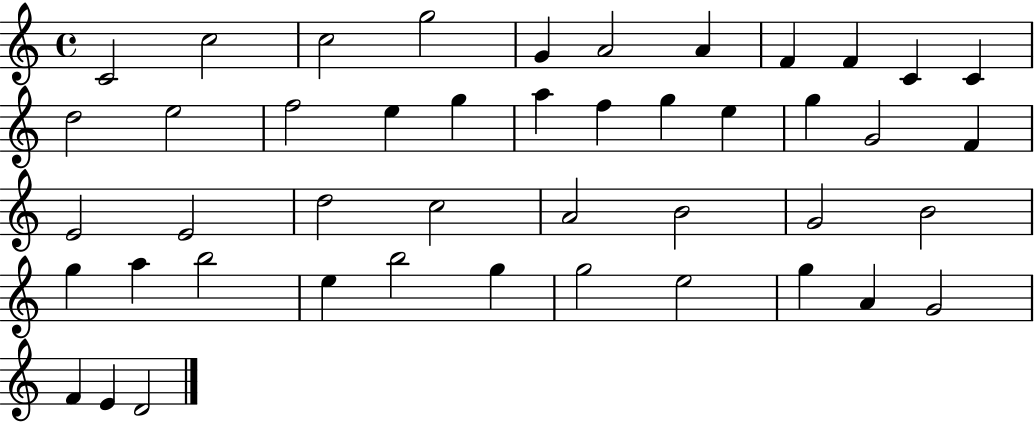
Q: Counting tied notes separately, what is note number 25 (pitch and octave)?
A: E4